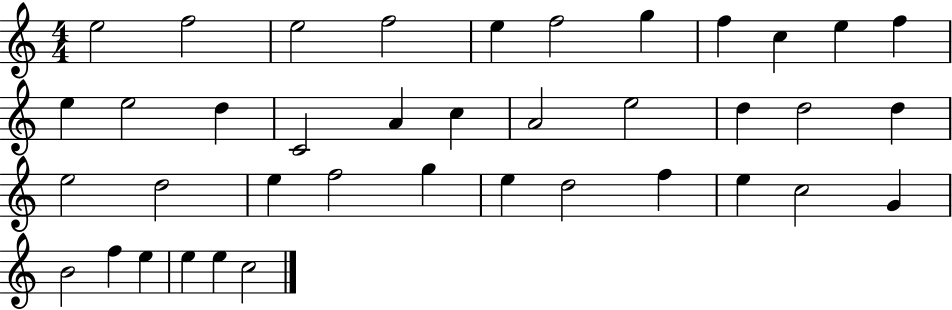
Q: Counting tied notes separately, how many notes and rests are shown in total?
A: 39